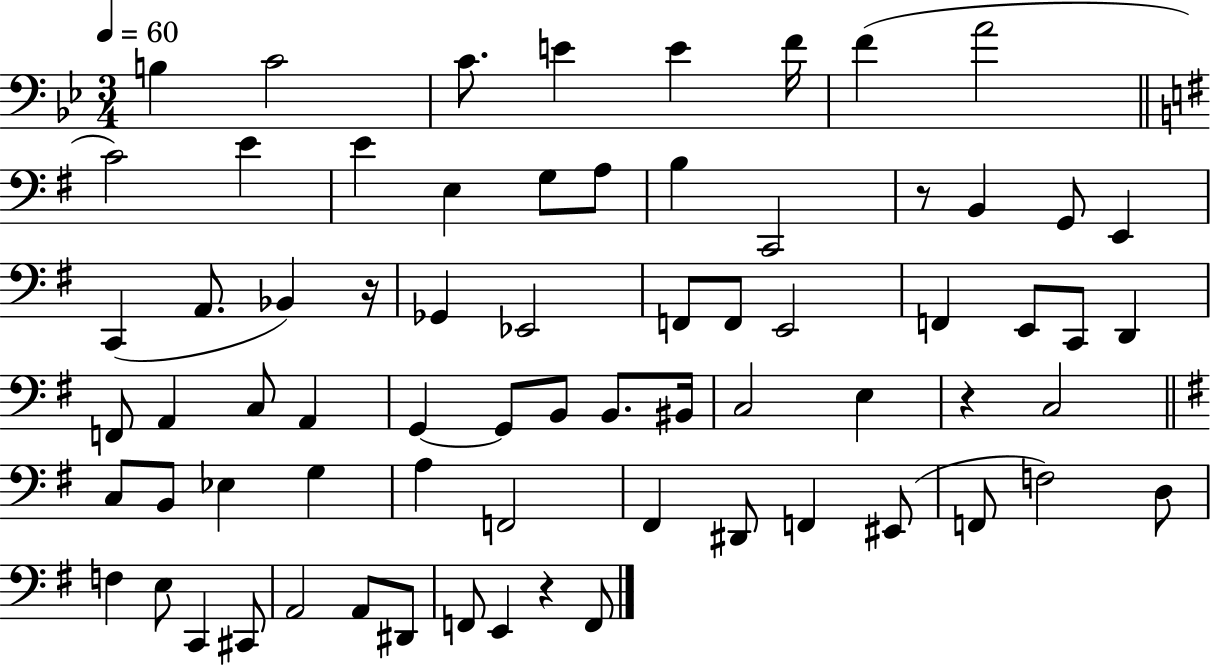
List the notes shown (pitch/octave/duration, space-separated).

B3/q C4/h C4/e. E4/q E4/q F4/s F4/q A4/h C4/h E4/q E4/q E3/q G3/e A3/e B3/q C2/h R/e B2/q G2/e E2/q C2/q A2/e. Bb2/q R/s Gb2/q Eb2/h F2/e F2/e E2/h F2/q E2/e C2/e D2/q F2/e A2/q C3/e A2/q G2/q G2/e B2/e B2/e. B#2/s C3/h E3/q R/q C3/h C3/e B2/e Eb3/q G3/q A3/q F2/h F#2/q D#2/e F2/q E#2/e F2/e F3/h D3/e F3/q E3/e C2/q C#2/e A2/h A2/e D#2/e F2/e E2/q R/q F2/e